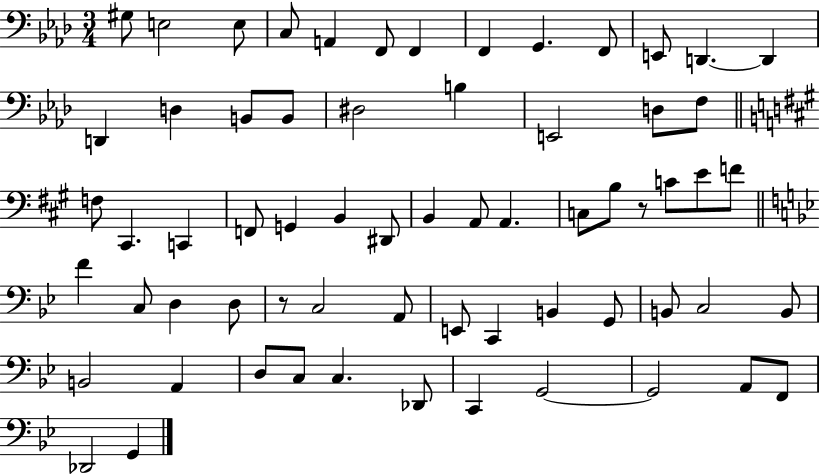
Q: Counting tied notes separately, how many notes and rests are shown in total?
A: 65